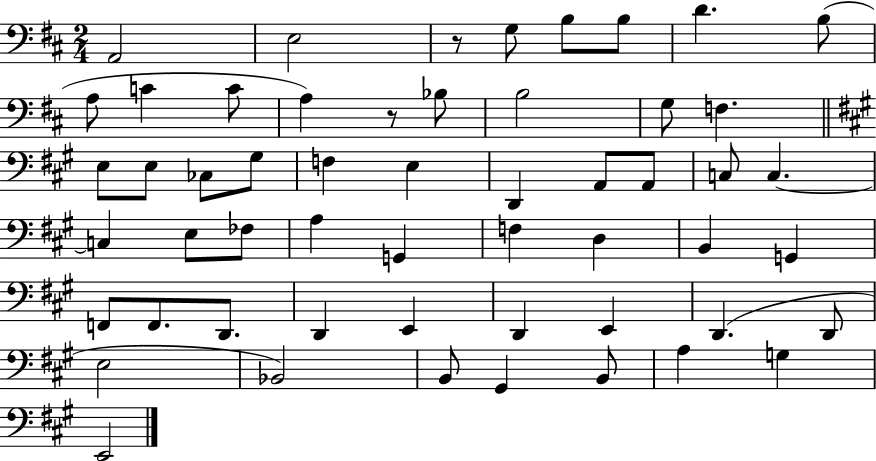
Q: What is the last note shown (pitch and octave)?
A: E2